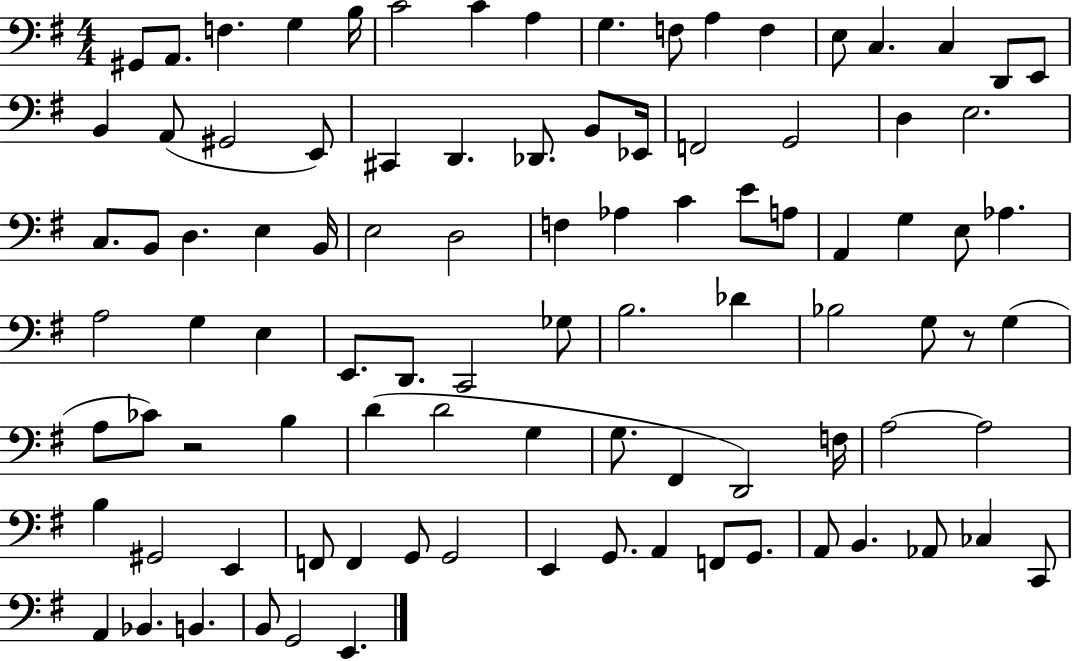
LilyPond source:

{
  \clef bass
  \numericTimeSignature
  \time 4/4
  \key g \major
  gis,8 a,8. f4. g4 b16 | c'2 c'4 a4 | g4. f8 a4 f4 | e8 c4. c4 d,8 e,8 | \break b,4 a,8( gis,2 e,8) | cis,4 d,4. des,8. b,8 ees,16 | f,2 g,2 | d4 e2. | \break c8. b,8 d4. e4 b,16 | e2 d2 | f4 aes4 c'4 e'8 a8 | a,4 g4 e8 aes4. | \break a2 g4 e4 | e,8. d,8. c,2 ges8 | b2. des'4 | bes2 g8 r8 g4( | \break a8 ces'8) r2 b4 | d'4( d'2 g4 | g8. fis,4 d,2) f16 | a2~ a2 | \break b4 gis,2 e,4 | f,8 f,4 g,8 g,2 | e,4 g,8. a,4 f,8 g,8. | a,8 b,4. aes,8 ces4 c,8 | \break a,4 bes,4. b,4. | b,8 g,2 e,4. | \bar "|."
}